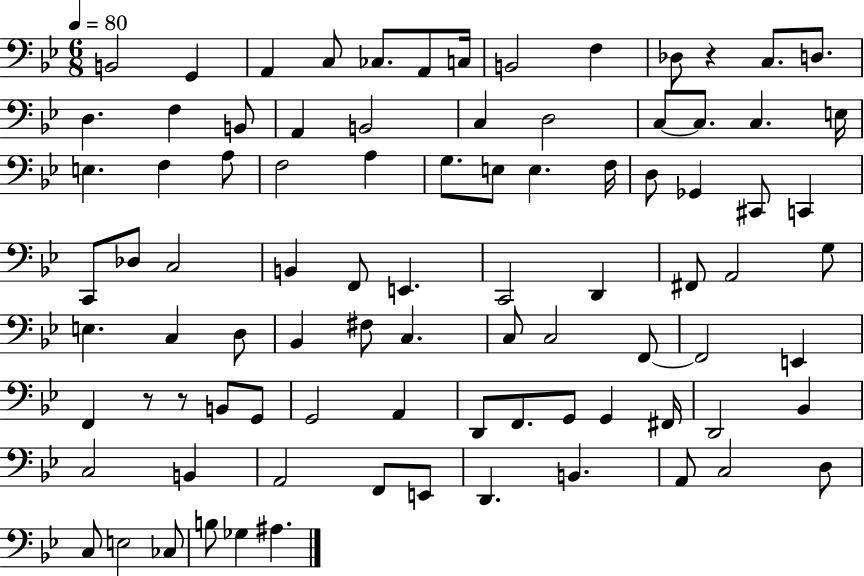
B2/h G2/q A2/q C3/e Cb3/e. A2/e C3/s B2/h F3/q Db3/e R/q C3/e. D3/e. D3/q. F3/q B2/e A2/q B2/h C3/q D3/h C3/e C3/e. C3/q. E3/s E3/q. F3/q A3/e F3/h A3/q G3/e. E3/e E3/q. F3/s D3/e Gb2/q C#2/e C2/q C2/e Db3/e C3/h B2/q F2/e E2/q. C2/h D2/q F#2/e A2/h G3/e E3/q. C3/q D3/e Bb2/q F#3/e C3/q. C3/e C3/h F2/e F2/h E2/q F2/q R/e R/e B2/e G2/e G2/h A2/q D2/e F2/e. G2/e G2/q F#2/s D2/h Bb2/q C3/h B2/q A2/h F2/e E2/e D2/q. B2/q. A2/e C3/h D3/e C3/e E3/h Cb3/e B3/e Gb3/q A#3/q.